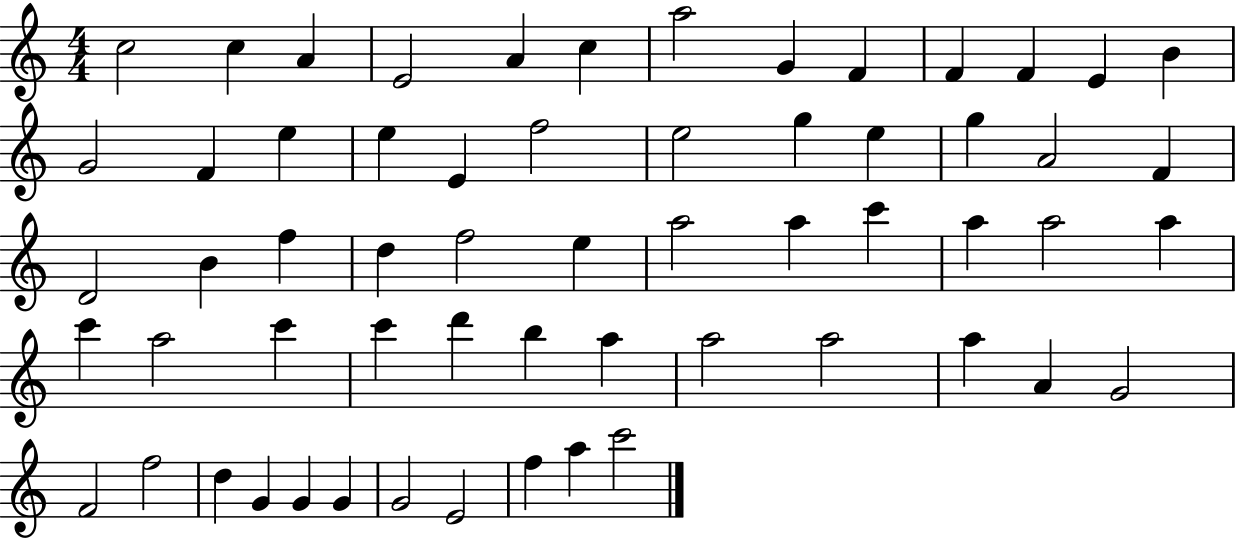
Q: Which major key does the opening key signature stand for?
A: C major